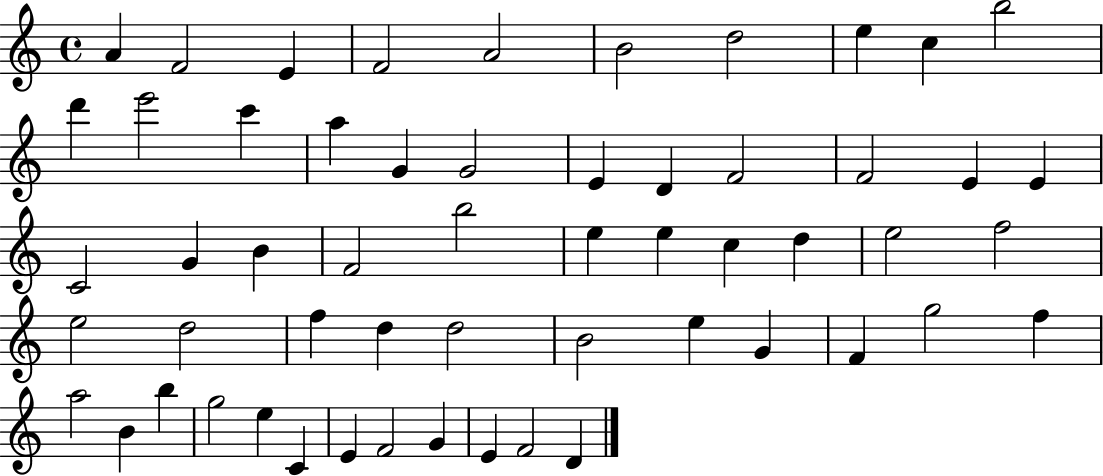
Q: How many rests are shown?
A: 0